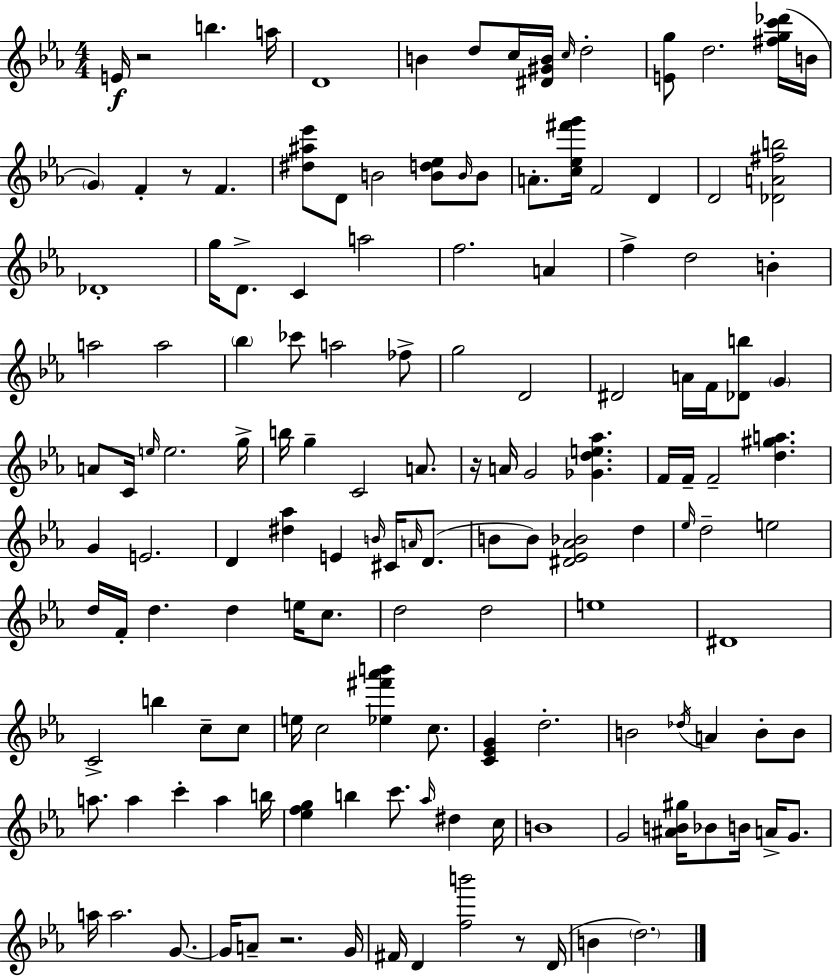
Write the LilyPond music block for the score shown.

{
  \clef treble
  \numericTimeSignature
  \time 4/4
  \key ees \major
  e'16\f r2 b''4. a''16 | d'1 | b'4 d''8 c''16 <dis' gis' b'>16 \grace { c''16 } d''2-. | <e' g''>8 d''2. <fis'' g'' c''' des'''>16( b'16 | \break \parenthesize g'4) f'4-. r8 f'4. | <dis'' ais'' ees'''>8 d'8 b'2 <b' d'' ees''>8 \grace { b'16 } b'8 | a'8.-. <c'' ees'' fis''' g'''>16 f'2 d'4 | d'2 <des' a' fis'' b''>2 | \break des'1-. | g''16 d'8.-> c'4 a''2 | f''2. a'4 | f''4-> d''2 b'4-. | \break a''2 a''2 | \parenthesize bes''4 ces'''8 a''2 fes''8-> | g''2 d'2 | dis'2 a'16 f'16 <des' b''>8 \parenthesize g'4 | \break a'8 c'16 \grace { e''16 } e''2. g''16-> | b''16 g''4-- c'2 a'8. | r16 a'16 g'2 <ges' d'' e'' aes''>4. | f'16 f'16-- f'2-- <d'' gis'' a''>4. | \break g'4 e'2. | d'4 <dis'' aes''>4 e'4 \grace { b'16 } cis'16 \grace { a'16 } d'8.( | b'8 b'8) <dis' ees' aes' bes'>2 d''4 | \grace { ees''16 } d''2-- e''2 | \break d''16 f'16-. d''4. d''4 e''16 c''8. | d''2 d''2 | e''1 | dis'1 | \break c'2-> b''4 c''8-- c''8 | e''16 c''2 <ees'' fis''' aes''' b'''>4 c''8. | <c' ees' g'>4 d''2.-. | b'2 \acciaccatura { des''16 } a'4 b'8-. b'8 | \break a''8. a''4 c'''4-. a''4 b''16 | <ees'' f'' g''>4 b''4 c'''8. \grace { aes''16 } dis''4 c''16 | b'1 | g'2 <ais' b' gis''>16 bes'8 b'16 a'16-> g'8. | \break a''16 a''2. g'8.~ | g'16 a'8-- r2. g'16 | fis'16 d'4 <f'' b'''>2 r8 d'16( | b'4 \parenthesize d''2.) | \break \bar "|."
}